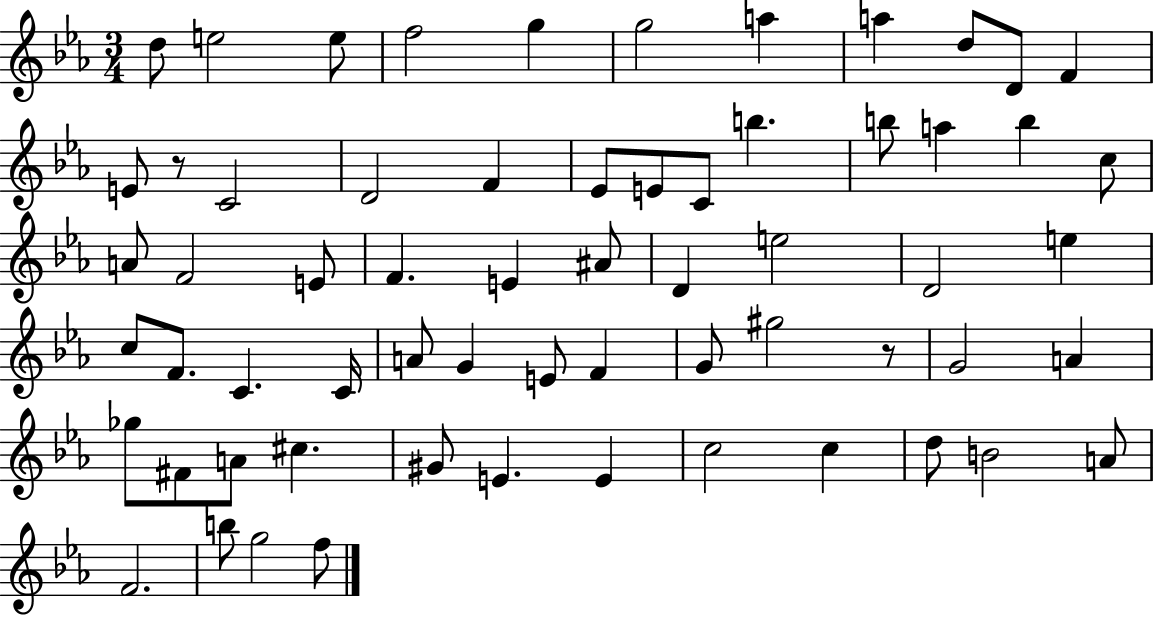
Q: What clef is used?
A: treble